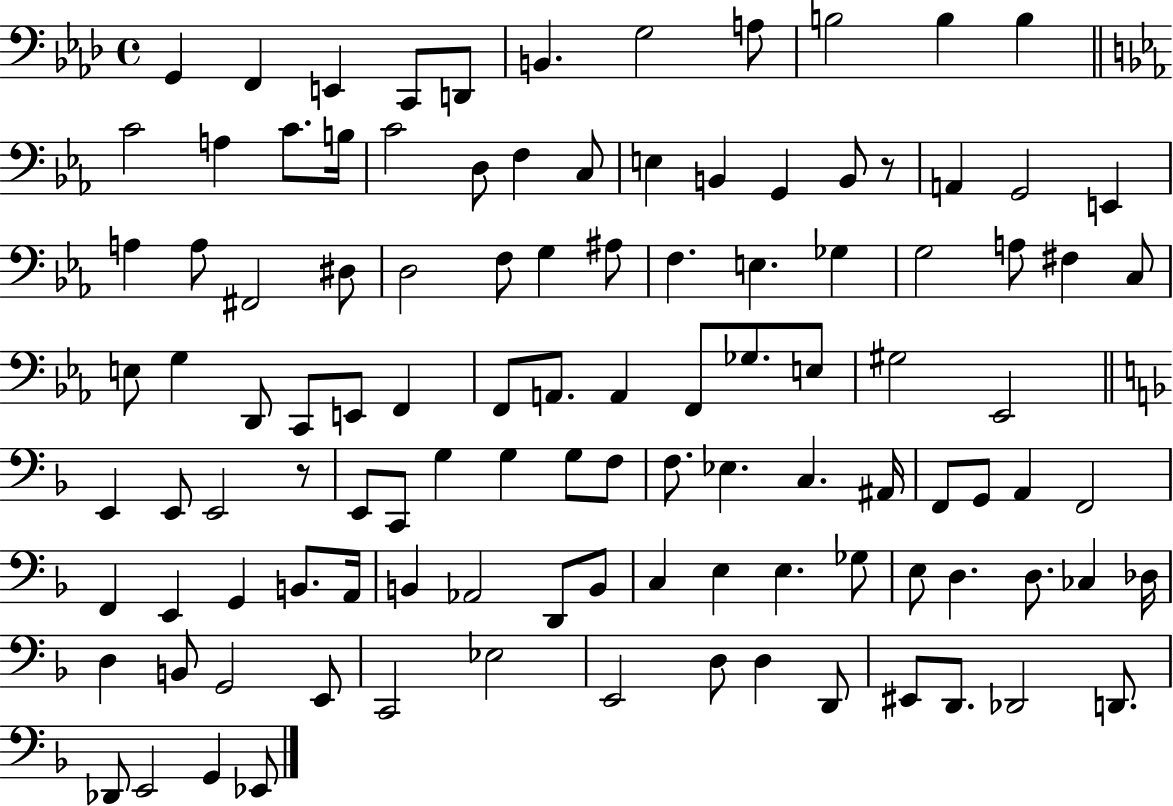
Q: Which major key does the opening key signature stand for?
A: Ab major